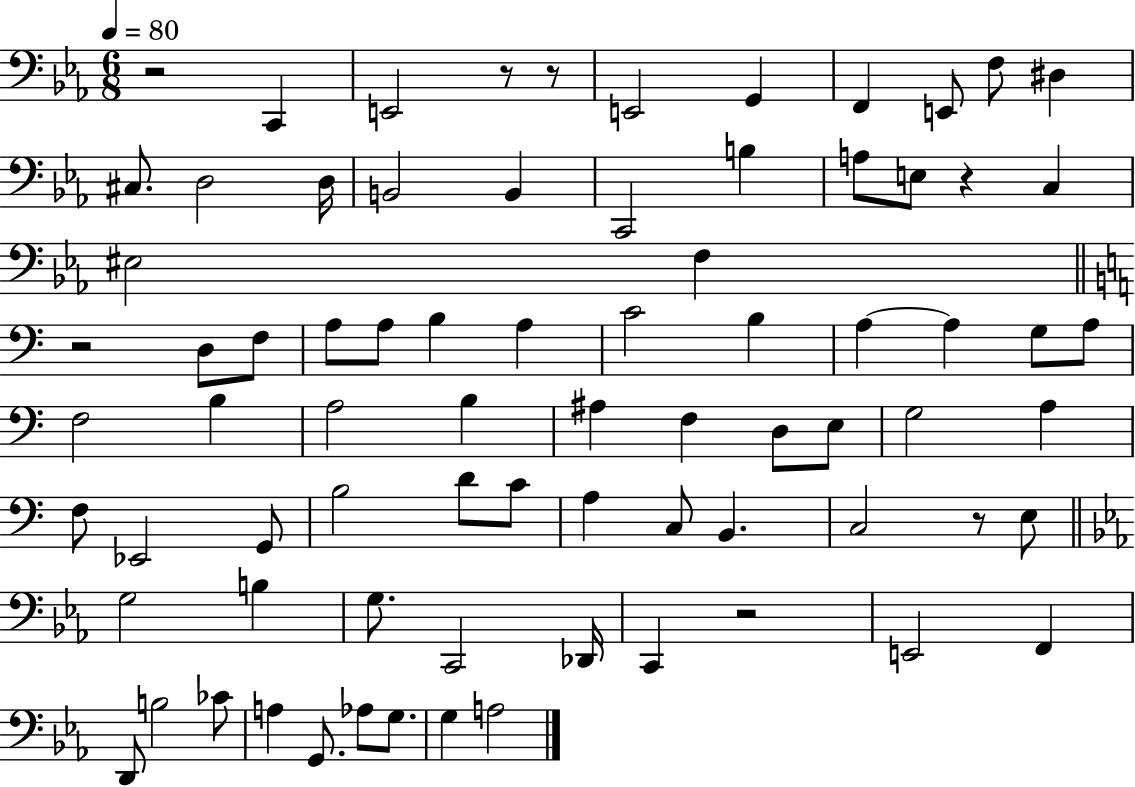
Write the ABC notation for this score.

X:1
T:
M:6/8
L:1/8
Q:1/4=80
K:Eb clef=bass
z4 C,,2 | =E,,4 z z | =E,,4 G,,2 | F,,2 =E,, F, ^D,2 |
^C,3/2 D,4 D,/2 | =B,,4 =B,,2 | C,,4 =B,2 | =A, =E, z2 C,2 |
^E,4 F,2 ||
K:Am clef=bass
z4 D, F, | A, A, B,2 A,2 | C4 B,2 | A,2- A,2 G, A, |
F,4 B,2 | A,4 B,2 | ^A,2 F,2 D, E, | G,4 A,2 |
F, _E,,4 G,, | B,4 D C | A,2 C, B,,3 | C,4 z E, ||
K:Eb clef=bass
G,4 =B,2 | G,3/2 C,,4 _D,,/2 | C,,2 z4 | =E,,4 F,,2 |
D,, =B,4 _C | =A,2 G,,3/2 _A, G,3/2 | G,2 =A,4 |]